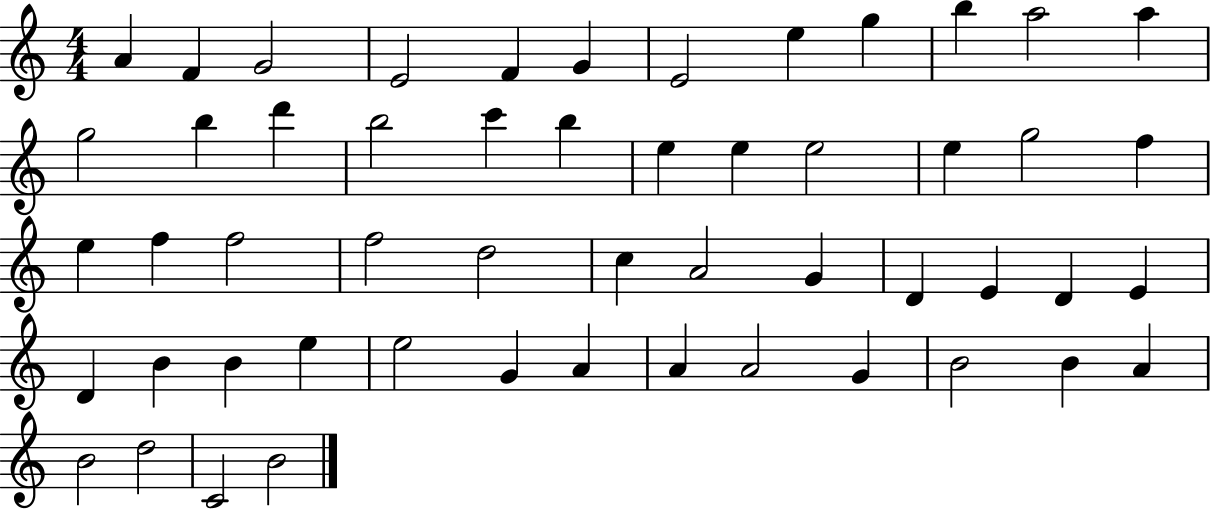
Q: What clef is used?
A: treble